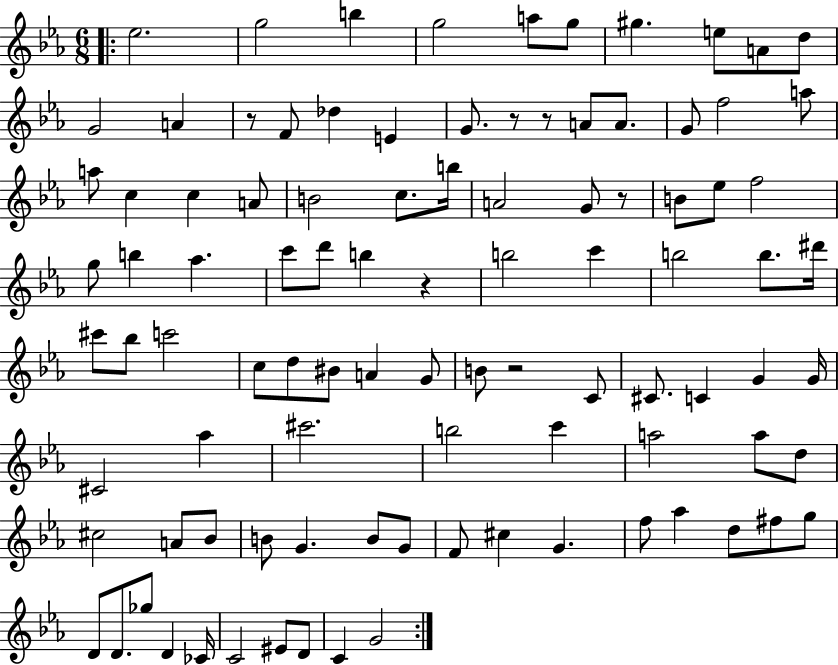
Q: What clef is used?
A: treble